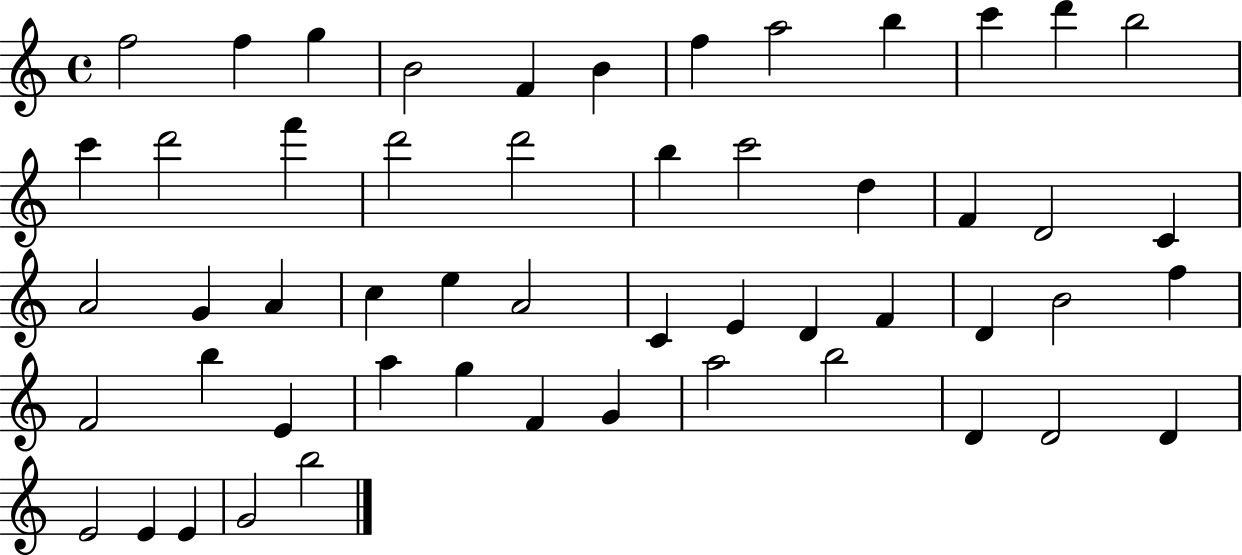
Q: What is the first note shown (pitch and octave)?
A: F5